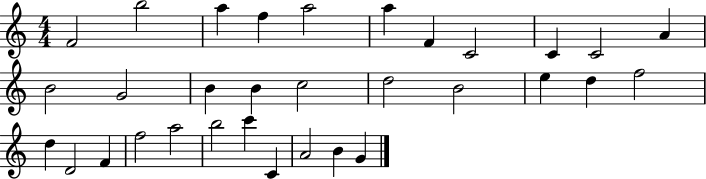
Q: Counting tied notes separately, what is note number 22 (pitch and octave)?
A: D5